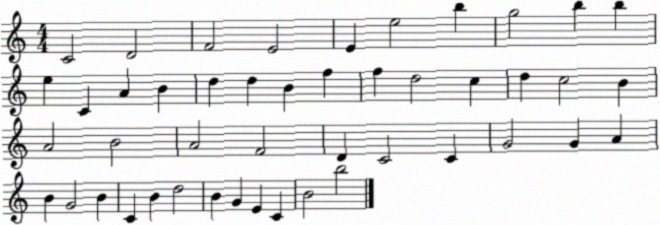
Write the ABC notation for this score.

X:1
T:
M:4/4
L:1/8
K:C
C4 D4 | F4 E4 | E2 e4 b2 | g4 b2 b2 |
e2 C2 A2 B2 | d2 d2 B2 f2 | f2 d4 c2 | d2 c4 B2 |
A4 B4 | A4 F4 | D2 C4 C2 | G4 G2 A2 |
B2 G4 B2 | C2 B2 d4 | B2 G2 E2 C2 | B4 b4 |]